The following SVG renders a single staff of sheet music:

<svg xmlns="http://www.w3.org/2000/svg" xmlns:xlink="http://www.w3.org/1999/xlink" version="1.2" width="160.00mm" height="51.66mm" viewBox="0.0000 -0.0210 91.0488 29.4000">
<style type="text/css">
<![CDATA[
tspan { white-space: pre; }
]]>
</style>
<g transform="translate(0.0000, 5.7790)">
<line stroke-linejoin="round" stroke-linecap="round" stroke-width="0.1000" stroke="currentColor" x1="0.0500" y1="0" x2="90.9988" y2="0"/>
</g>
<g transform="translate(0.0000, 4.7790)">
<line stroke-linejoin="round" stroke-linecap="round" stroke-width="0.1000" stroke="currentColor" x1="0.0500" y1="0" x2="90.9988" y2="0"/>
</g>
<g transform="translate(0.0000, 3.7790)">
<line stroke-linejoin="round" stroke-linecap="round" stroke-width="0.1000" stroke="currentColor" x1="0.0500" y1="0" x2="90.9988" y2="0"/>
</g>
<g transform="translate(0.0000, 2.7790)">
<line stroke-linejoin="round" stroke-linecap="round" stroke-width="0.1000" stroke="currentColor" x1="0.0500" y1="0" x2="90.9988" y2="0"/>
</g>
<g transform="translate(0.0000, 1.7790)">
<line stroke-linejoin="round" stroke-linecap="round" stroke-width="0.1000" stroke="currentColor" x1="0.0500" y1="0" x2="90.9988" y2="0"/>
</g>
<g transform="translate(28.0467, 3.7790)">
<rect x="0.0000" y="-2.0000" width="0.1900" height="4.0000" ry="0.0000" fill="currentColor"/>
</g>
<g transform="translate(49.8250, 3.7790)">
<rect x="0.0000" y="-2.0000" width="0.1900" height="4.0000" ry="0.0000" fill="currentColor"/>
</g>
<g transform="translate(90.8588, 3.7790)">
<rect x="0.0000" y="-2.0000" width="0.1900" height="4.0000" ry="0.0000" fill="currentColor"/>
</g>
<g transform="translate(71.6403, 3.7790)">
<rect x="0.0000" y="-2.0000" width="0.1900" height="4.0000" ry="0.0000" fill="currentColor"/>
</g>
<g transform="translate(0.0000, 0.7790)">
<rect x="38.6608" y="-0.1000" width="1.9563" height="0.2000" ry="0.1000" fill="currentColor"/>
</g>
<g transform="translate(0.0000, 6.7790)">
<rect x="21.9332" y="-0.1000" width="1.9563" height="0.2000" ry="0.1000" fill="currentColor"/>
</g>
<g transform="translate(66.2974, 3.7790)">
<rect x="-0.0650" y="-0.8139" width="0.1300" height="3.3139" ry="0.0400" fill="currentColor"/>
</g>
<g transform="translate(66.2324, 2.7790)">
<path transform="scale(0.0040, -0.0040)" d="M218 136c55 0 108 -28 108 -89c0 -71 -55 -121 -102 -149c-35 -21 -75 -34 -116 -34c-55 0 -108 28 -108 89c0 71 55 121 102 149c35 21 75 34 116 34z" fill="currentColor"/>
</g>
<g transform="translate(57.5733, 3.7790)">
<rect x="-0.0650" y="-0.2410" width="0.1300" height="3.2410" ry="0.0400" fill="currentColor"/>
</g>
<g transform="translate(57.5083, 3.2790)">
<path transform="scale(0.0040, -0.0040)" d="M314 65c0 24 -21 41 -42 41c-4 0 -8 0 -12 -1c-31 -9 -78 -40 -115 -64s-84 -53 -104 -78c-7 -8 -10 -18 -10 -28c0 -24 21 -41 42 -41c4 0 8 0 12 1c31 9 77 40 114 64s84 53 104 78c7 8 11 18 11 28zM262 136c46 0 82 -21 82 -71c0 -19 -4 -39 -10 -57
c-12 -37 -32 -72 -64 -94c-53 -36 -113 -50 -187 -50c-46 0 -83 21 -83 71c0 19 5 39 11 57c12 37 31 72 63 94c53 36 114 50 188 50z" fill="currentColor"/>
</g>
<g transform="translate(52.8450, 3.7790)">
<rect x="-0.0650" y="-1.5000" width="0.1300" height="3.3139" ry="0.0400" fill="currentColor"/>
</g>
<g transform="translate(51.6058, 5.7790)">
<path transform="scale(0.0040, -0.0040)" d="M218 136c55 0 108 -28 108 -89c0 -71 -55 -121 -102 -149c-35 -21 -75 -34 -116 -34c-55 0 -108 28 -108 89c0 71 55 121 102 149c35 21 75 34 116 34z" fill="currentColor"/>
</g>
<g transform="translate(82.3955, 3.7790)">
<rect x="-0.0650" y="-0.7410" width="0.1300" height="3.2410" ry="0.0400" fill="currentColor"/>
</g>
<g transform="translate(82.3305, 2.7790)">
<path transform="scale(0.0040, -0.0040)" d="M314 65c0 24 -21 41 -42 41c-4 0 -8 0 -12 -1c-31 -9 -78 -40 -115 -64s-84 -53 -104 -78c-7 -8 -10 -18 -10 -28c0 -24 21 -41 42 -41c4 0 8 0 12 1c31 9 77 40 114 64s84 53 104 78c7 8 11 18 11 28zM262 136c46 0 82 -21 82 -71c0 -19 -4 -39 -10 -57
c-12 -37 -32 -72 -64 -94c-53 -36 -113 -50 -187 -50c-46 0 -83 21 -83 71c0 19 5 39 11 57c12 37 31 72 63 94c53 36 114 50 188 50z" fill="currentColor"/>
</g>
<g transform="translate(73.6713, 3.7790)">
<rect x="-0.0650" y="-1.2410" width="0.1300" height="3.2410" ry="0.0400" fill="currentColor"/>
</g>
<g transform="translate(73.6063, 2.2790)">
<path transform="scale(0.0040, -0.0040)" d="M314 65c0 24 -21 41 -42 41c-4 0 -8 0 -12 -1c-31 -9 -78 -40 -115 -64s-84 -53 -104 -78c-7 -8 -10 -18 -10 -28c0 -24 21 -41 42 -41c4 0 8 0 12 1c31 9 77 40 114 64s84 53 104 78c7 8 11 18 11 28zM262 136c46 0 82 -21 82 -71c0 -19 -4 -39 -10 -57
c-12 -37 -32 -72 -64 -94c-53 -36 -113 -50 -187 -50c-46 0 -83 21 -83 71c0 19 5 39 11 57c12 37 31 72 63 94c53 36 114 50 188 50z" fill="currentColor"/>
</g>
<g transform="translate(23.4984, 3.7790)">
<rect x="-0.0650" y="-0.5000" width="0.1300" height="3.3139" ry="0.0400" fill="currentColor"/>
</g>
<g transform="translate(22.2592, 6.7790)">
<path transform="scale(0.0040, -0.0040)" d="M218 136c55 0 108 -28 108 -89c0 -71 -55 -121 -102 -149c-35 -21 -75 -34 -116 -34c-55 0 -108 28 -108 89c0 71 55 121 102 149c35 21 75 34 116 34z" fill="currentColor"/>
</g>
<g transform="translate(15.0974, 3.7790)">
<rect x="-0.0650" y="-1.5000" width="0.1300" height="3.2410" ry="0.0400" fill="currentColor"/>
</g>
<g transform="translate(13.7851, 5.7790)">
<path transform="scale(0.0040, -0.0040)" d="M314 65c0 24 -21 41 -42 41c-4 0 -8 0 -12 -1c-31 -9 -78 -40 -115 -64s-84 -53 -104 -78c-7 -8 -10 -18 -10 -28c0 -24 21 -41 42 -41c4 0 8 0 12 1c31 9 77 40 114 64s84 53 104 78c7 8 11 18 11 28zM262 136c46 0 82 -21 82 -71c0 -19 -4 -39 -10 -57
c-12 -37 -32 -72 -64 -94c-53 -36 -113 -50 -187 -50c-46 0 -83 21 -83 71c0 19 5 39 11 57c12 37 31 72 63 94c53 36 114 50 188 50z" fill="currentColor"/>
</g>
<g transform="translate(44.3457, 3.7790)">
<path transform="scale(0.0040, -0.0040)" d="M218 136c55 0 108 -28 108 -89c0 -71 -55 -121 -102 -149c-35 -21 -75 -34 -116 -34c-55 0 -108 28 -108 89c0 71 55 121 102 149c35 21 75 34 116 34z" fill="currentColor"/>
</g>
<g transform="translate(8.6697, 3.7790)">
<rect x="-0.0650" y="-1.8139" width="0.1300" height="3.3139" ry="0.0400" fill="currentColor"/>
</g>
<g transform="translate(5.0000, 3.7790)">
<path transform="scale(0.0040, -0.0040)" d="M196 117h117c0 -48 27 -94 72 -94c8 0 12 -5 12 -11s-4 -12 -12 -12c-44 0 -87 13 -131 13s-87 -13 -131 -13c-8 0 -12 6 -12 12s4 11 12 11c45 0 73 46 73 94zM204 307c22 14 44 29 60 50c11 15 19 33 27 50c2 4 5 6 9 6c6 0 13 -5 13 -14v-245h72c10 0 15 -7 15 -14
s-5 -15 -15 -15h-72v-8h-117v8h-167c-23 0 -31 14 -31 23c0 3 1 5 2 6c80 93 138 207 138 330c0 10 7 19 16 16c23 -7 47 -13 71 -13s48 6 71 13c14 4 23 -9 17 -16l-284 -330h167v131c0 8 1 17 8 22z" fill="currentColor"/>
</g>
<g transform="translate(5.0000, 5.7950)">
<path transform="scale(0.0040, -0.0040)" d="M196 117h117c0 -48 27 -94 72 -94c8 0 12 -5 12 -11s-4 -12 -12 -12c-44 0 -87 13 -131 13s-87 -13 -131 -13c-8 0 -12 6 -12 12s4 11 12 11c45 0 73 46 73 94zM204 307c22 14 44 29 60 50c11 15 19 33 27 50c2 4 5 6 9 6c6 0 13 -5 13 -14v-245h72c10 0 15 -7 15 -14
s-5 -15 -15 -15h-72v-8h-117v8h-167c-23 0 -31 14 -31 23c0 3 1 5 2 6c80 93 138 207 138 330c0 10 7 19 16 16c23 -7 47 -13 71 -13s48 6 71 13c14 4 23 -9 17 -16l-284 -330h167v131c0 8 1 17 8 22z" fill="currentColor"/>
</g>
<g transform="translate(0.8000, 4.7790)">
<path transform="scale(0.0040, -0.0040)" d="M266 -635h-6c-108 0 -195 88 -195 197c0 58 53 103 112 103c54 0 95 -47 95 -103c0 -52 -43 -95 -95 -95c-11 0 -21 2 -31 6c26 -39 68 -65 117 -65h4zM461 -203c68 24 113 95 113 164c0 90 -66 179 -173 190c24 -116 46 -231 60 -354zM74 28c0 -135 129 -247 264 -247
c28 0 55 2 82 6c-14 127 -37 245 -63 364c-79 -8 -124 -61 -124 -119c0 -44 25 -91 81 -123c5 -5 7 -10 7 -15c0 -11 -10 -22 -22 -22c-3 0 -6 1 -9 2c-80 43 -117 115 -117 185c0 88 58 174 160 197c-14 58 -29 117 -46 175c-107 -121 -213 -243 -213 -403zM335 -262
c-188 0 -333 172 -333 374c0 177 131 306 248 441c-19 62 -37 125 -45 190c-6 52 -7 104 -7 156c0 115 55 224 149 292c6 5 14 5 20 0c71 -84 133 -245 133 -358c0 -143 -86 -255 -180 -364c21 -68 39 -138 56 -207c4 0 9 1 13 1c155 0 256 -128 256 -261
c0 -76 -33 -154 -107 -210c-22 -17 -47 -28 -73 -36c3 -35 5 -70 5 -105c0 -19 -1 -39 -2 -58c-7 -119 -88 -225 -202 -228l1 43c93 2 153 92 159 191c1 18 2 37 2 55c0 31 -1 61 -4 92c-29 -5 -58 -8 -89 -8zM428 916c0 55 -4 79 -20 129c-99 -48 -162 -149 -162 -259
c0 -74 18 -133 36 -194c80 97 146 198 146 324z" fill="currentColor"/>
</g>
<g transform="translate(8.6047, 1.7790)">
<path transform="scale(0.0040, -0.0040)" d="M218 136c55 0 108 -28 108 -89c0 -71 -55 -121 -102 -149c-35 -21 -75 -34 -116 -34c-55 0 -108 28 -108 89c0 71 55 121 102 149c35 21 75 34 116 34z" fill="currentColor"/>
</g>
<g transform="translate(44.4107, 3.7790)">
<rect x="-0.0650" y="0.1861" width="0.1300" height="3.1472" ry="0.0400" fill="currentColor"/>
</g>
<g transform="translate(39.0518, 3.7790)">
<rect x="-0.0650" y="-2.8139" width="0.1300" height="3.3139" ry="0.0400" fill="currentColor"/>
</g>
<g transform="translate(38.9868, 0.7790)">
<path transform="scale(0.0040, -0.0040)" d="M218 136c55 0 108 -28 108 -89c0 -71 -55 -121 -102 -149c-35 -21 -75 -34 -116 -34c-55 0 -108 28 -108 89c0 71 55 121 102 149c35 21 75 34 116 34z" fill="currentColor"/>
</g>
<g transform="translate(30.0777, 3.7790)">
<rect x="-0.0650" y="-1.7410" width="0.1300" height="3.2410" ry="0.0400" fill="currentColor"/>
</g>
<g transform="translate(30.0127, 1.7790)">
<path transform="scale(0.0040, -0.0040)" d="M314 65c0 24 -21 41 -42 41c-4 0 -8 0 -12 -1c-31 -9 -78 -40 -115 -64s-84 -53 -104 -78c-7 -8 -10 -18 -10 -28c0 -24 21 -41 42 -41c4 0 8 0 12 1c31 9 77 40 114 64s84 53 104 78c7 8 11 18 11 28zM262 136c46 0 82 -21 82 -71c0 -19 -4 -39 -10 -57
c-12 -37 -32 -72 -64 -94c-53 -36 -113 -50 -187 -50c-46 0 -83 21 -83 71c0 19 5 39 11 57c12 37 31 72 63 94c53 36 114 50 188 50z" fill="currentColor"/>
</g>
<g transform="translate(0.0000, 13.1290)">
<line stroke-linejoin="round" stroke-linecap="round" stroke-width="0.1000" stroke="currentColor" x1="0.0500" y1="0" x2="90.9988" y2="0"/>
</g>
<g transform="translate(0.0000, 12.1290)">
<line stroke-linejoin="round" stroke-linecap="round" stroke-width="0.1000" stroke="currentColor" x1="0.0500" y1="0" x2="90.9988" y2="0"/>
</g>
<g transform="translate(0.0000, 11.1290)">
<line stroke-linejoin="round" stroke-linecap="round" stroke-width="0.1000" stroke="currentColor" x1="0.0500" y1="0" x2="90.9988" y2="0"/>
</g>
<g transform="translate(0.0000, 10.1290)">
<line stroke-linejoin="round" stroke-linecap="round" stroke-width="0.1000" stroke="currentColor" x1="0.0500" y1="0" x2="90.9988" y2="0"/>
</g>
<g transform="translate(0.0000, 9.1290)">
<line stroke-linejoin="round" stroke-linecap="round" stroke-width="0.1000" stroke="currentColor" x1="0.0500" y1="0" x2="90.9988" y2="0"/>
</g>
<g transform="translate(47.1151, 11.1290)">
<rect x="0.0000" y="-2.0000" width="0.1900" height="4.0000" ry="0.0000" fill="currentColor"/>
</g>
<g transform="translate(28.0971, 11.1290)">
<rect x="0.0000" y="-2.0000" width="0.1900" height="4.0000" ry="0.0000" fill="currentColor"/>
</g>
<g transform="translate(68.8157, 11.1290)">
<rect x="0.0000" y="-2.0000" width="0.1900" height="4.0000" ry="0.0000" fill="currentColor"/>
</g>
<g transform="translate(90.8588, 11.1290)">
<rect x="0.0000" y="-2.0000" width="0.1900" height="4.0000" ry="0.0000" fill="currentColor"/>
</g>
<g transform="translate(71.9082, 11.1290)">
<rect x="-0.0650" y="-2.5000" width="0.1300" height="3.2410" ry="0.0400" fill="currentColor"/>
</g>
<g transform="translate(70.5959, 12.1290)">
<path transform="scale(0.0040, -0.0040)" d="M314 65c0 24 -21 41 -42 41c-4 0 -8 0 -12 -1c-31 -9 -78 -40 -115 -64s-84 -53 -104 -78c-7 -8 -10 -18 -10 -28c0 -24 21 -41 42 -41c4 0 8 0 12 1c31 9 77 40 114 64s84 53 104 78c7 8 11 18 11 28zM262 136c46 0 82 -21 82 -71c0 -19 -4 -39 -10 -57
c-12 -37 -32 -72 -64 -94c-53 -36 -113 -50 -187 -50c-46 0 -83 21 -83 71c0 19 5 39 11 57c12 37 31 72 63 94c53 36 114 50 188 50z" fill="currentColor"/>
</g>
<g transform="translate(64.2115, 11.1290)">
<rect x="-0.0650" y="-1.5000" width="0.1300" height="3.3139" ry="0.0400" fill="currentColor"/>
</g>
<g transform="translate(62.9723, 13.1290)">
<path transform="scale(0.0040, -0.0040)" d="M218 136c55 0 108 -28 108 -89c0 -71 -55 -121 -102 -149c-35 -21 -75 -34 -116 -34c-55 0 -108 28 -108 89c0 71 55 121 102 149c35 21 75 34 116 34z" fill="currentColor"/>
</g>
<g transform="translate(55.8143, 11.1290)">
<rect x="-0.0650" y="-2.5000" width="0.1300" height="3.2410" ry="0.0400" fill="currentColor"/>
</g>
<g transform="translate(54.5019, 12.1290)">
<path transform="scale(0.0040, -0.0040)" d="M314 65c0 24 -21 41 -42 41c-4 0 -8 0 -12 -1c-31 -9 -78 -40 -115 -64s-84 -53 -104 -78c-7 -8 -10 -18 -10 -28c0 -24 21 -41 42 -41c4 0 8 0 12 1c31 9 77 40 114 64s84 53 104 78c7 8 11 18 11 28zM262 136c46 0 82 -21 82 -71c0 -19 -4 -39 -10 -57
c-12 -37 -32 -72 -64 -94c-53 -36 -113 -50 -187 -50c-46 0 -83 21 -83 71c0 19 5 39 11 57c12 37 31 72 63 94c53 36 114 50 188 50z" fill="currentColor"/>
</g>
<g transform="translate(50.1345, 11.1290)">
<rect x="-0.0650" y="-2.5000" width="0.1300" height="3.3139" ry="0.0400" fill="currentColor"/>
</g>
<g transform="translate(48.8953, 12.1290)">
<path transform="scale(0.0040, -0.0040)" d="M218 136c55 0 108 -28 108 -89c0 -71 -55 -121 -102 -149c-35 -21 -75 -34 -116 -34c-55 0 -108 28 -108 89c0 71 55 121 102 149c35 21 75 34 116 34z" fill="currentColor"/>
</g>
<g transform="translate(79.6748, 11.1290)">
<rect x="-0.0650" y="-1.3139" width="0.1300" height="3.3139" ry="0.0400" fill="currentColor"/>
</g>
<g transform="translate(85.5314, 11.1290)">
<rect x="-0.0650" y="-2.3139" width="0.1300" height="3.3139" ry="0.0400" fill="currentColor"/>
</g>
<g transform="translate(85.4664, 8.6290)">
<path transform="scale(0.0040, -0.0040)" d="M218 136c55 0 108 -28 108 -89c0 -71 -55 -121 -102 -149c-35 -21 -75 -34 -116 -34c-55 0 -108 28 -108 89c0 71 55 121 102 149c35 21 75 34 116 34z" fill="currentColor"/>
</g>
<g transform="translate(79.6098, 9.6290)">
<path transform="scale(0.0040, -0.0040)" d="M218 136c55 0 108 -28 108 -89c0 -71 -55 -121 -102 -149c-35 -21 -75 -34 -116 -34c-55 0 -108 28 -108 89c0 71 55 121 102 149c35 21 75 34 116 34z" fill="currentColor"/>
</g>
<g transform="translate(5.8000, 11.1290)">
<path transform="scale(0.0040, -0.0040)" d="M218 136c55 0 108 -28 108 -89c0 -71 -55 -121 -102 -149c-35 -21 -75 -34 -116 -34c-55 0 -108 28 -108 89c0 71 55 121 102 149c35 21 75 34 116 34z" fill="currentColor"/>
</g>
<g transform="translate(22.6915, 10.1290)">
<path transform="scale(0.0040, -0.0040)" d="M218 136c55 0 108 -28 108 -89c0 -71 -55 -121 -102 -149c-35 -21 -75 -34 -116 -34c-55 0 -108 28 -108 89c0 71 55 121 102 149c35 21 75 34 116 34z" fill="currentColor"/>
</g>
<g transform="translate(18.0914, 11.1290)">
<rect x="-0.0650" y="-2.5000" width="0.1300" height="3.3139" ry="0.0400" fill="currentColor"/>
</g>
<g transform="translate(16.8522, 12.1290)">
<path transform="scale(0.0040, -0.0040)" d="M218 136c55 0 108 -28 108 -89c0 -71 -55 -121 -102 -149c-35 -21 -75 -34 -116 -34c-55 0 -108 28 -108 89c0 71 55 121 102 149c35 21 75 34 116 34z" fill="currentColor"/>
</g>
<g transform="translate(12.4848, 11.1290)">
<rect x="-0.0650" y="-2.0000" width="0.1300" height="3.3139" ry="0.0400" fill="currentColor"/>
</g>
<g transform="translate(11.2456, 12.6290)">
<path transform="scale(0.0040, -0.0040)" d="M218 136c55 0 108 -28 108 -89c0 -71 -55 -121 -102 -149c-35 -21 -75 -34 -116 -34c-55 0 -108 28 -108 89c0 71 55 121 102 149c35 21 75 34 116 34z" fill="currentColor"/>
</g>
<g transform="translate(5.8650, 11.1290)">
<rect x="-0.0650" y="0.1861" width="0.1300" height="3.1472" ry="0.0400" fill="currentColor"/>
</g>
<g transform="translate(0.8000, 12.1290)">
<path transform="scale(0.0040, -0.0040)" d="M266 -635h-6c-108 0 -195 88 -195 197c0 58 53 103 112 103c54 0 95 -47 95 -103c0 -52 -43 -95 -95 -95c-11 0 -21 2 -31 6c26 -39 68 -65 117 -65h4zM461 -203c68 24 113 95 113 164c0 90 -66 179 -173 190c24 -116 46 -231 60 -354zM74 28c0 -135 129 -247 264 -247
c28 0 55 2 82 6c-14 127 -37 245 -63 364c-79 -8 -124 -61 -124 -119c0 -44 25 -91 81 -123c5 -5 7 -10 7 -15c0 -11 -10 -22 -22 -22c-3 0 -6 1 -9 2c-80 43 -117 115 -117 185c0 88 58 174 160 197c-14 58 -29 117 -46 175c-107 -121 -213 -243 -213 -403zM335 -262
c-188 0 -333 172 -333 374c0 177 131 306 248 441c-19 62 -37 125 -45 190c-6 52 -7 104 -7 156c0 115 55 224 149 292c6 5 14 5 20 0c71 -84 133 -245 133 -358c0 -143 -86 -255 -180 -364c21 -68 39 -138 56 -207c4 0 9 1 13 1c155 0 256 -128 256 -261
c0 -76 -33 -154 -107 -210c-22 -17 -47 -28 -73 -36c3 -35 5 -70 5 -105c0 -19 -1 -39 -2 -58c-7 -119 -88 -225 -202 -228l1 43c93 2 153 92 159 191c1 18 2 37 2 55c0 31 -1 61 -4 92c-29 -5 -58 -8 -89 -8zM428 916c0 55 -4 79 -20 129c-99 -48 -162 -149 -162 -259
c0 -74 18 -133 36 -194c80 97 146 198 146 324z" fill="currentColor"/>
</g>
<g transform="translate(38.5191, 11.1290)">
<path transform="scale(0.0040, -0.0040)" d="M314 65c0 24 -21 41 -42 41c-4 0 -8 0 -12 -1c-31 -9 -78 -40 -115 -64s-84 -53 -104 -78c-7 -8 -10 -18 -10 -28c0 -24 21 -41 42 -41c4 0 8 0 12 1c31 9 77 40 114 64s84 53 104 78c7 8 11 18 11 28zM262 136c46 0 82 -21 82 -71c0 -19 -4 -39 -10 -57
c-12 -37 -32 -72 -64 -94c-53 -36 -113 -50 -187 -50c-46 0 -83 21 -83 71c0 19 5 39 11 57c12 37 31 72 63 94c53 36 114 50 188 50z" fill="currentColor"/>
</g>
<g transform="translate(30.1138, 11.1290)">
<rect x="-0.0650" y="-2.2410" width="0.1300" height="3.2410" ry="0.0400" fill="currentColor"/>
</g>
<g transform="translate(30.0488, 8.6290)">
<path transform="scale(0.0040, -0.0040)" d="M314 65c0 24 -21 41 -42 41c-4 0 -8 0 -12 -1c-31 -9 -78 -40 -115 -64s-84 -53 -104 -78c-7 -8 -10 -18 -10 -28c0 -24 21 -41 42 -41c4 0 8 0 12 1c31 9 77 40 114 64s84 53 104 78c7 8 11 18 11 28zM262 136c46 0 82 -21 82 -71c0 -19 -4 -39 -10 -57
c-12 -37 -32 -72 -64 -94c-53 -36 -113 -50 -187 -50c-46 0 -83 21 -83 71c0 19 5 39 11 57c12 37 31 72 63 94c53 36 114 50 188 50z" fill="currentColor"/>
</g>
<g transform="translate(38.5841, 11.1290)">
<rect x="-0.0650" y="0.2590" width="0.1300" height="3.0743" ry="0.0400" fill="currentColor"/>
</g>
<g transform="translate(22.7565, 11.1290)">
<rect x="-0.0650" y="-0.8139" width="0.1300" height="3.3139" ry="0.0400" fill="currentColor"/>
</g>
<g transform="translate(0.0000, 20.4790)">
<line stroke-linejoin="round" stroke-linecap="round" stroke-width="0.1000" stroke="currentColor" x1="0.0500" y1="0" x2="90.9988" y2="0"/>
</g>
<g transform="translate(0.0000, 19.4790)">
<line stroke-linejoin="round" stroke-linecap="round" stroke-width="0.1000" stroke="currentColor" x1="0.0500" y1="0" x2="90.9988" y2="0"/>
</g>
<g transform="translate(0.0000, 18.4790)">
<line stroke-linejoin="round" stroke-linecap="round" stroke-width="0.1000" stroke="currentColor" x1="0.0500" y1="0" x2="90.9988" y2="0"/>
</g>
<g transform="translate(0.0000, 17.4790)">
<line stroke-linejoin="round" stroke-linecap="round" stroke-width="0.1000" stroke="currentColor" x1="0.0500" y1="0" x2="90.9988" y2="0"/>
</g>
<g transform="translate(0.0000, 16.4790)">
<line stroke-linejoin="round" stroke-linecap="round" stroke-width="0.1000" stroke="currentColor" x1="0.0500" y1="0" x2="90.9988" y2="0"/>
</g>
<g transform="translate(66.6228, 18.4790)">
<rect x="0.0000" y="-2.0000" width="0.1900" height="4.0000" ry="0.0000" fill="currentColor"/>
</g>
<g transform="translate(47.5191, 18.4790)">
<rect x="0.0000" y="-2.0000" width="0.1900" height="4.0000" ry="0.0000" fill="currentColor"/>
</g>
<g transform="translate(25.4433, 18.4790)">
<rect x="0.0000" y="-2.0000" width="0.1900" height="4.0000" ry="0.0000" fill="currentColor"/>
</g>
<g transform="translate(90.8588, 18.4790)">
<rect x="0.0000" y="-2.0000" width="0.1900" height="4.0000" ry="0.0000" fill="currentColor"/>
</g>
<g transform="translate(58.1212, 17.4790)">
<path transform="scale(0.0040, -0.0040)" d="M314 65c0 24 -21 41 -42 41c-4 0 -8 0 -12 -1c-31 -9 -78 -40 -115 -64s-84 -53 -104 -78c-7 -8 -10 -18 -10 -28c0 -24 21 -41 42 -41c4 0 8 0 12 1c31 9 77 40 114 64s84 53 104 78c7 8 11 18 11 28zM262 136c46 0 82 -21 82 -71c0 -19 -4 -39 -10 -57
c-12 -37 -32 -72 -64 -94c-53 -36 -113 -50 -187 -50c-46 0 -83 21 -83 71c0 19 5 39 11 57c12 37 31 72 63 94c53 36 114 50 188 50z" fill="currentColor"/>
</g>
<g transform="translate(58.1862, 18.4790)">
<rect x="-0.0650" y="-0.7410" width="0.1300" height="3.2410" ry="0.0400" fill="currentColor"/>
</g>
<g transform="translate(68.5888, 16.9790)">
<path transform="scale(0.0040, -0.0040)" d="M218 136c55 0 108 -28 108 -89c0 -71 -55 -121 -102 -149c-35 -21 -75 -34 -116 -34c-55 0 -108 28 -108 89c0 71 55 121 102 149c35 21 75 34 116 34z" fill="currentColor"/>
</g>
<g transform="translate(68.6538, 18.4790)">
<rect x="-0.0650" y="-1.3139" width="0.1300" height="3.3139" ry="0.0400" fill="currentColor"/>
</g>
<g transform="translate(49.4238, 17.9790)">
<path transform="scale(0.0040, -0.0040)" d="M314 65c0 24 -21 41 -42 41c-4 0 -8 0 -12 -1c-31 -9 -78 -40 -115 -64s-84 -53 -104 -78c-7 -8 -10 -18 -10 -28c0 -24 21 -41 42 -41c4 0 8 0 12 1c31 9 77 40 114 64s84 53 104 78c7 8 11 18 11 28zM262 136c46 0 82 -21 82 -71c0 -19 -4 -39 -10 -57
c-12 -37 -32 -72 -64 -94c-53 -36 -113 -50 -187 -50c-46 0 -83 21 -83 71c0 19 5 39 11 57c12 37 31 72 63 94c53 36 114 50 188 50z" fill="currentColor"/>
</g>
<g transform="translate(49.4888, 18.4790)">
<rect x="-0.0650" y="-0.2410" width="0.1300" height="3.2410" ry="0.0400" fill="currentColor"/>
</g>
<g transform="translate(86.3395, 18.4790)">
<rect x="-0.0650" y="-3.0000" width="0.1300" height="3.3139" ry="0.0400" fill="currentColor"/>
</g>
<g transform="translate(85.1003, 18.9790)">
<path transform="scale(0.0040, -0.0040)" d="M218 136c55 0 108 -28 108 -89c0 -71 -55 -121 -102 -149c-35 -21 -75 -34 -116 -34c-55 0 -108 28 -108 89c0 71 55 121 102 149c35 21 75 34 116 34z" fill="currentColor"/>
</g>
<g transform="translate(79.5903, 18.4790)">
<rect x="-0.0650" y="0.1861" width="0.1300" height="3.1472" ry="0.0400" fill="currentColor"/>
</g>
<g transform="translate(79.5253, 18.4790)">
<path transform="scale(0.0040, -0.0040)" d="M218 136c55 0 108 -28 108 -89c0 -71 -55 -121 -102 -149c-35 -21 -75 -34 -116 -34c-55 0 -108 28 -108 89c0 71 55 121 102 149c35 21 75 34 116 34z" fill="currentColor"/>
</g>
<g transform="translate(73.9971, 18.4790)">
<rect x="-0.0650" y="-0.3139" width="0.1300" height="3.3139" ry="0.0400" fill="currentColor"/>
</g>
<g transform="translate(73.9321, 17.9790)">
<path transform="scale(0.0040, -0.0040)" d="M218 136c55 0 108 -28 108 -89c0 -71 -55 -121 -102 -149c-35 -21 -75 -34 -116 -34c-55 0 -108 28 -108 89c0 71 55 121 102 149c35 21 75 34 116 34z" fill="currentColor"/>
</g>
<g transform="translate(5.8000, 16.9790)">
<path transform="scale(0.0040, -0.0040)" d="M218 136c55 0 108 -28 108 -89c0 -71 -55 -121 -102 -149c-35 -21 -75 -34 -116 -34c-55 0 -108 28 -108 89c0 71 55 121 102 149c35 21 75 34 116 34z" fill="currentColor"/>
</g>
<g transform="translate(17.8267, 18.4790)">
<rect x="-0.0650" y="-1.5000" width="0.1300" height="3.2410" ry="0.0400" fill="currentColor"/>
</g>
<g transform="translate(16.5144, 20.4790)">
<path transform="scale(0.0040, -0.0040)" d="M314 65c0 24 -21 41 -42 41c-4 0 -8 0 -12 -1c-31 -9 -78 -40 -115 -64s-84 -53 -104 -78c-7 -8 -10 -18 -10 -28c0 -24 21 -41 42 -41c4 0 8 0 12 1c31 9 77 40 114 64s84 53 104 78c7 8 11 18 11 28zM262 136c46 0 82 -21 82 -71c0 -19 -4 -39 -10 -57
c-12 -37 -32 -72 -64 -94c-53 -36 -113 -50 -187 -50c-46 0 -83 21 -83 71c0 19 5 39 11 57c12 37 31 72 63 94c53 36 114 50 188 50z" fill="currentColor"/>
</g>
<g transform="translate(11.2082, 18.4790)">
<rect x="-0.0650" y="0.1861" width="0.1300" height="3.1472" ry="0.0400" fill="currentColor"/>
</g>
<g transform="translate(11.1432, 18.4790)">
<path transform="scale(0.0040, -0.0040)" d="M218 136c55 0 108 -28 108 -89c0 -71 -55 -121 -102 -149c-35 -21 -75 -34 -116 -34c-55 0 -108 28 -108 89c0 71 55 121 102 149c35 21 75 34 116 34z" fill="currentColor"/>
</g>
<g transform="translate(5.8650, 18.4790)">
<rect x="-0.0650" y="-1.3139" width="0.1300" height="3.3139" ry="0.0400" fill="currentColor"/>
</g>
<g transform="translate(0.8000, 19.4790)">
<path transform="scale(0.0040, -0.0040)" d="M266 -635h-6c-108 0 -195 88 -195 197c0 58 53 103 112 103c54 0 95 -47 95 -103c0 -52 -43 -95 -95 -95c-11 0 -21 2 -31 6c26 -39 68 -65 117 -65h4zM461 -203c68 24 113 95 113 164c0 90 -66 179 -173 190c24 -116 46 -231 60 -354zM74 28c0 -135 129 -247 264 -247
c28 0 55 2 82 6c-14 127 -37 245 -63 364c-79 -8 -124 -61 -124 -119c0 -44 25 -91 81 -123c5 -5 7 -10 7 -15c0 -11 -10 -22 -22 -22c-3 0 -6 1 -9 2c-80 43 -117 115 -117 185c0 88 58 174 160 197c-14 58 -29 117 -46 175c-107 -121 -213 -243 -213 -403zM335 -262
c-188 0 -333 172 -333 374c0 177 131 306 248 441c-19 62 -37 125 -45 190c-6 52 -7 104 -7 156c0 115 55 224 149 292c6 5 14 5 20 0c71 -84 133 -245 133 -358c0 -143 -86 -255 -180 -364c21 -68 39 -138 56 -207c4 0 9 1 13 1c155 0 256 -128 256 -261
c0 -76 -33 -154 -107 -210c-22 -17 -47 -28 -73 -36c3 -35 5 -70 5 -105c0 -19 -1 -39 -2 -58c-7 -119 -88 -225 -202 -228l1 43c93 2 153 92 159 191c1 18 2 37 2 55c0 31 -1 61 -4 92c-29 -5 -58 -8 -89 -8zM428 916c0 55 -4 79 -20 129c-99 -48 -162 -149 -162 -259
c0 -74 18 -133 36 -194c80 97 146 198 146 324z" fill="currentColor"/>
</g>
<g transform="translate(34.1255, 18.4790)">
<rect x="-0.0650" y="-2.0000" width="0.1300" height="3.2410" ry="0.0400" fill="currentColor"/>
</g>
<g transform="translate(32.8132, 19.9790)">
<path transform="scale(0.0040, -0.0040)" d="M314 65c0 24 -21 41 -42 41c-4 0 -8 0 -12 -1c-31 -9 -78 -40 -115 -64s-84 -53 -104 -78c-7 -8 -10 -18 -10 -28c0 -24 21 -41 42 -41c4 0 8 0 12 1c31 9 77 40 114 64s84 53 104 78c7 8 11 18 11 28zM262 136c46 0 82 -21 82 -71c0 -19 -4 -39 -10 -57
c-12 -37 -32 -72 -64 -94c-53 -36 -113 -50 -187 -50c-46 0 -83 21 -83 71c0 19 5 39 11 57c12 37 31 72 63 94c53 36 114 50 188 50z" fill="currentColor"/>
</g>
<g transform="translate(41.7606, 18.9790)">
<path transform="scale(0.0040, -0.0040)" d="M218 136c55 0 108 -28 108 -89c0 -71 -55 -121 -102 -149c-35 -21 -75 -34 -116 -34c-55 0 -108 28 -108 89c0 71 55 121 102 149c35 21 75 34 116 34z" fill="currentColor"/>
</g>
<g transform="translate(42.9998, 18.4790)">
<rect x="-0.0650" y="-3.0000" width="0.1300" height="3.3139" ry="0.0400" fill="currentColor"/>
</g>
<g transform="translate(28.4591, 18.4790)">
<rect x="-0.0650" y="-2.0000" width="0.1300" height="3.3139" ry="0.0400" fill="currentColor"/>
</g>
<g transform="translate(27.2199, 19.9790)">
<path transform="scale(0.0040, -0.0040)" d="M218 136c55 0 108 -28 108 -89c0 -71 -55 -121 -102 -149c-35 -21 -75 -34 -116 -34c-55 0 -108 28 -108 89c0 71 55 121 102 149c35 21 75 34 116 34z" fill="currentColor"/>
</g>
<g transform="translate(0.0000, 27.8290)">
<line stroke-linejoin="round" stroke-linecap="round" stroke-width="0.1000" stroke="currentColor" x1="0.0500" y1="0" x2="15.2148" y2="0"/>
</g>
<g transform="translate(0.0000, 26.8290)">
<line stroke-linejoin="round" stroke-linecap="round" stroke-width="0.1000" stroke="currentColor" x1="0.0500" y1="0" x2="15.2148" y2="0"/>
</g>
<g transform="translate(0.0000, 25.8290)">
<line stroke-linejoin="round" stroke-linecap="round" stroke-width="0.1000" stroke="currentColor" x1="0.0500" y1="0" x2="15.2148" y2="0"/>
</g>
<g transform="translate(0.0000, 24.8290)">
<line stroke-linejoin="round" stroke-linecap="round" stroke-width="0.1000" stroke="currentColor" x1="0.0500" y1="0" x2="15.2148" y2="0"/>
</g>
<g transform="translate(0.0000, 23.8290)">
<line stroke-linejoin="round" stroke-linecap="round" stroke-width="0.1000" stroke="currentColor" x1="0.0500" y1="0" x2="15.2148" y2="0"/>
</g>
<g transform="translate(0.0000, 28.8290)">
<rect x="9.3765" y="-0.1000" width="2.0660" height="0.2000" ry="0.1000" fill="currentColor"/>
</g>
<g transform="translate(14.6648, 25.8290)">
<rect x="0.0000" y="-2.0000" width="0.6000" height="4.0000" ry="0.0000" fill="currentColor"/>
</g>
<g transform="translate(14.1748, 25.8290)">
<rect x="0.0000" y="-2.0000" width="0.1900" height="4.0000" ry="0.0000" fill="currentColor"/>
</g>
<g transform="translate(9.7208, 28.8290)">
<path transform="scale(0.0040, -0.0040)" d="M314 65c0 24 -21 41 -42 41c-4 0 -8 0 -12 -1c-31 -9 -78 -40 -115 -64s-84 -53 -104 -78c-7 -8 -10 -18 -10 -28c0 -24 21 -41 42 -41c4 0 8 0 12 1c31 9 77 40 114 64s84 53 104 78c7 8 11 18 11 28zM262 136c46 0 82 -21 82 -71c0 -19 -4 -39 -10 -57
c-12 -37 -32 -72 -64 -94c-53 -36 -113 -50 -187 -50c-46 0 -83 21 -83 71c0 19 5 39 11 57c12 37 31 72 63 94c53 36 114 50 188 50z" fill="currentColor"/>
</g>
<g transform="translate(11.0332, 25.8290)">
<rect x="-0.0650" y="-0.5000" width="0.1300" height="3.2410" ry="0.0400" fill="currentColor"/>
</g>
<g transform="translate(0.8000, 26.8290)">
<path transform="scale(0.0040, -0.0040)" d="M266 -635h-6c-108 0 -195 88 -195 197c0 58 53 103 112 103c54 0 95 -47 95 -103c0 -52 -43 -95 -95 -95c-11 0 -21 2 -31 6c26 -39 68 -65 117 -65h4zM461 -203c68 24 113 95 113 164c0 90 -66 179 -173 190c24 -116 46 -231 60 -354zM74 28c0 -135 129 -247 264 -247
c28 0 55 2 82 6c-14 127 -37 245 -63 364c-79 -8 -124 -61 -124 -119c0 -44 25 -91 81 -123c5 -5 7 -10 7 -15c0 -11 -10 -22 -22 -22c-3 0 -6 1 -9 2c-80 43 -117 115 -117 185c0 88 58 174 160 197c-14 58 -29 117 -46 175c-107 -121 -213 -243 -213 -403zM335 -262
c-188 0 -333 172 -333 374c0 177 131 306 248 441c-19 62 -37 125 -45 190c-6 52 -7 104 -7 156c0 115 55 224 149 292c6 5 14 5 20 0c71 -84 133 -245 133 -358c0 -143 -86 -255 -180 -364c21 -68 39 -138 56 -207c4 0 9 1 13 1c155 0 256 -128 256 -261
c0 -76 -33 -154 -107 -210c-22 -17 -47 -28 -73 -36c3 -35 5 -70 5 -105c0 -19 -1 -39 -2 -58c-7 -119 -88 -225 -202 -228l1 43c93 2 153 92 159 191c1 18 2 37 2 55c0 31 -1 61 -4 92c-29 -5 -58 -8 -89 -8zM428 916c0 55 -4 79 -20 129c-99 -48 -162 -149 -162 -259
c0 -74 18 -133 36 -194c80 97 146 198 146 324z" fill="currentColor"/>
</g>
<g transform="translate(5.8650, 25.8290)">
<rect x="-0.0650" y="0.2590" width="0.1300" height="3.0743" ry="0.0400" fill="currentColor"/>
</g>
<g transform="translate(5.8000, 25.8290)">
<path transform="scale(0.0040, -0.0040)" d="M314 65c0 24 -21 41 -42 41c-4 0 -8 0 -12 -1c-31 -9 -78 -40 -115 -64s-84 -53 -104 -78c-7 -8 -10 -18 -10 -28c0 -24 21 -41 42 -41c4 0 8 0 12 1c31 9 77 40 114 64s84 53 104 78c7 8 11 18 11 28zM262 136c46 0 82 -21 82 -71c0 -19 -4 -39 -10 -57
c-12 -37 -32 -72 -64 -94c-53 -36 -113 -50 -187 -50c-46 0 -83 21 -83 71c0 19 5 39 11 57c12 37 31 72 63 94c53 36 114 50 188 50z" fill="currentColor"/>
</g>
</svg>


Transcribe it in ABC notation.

X:1
T:
M:4/4
L:1/8
K:C
f2 E4 C2 | f4 a2 B2 | E2 c4 d2 | e4 d4 |
B2 F2 G2 d2 | g4 B4 | G2 G4 E2 | G4 e2 g2 |
e2 B2 E4 | F2 F4 A2 | c4 d4 | e2 c2 B2 A2 |
B4 C4 |]